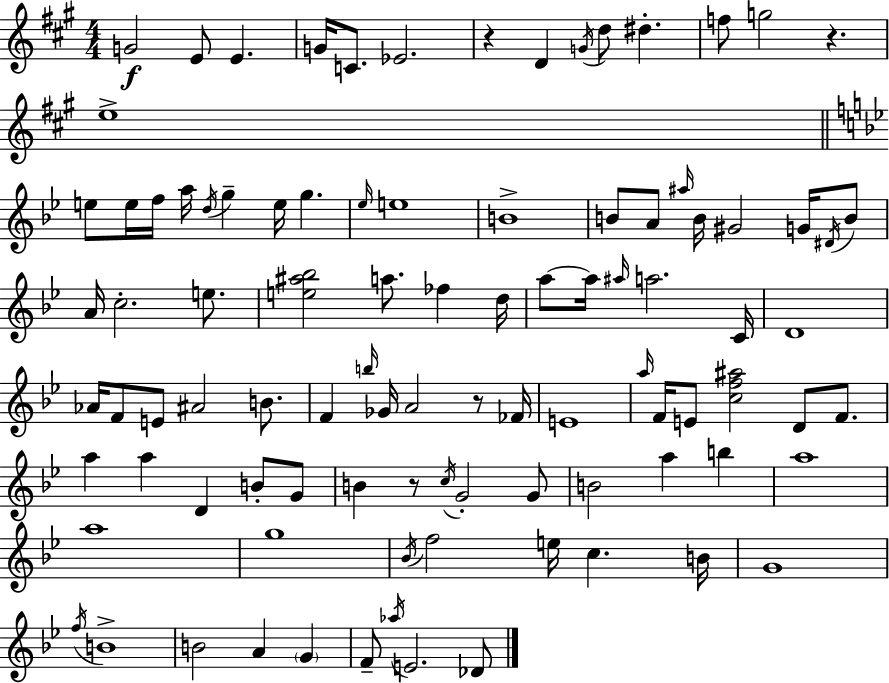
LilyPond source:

{
  \clef treble
  \numericTimeSignature
  \time 4/4
  \key a \major
  g'2\f e'8 e'4. | g'16 c'8. ees'2. | r4 d'4 \acciaccatura { g'16 } d''8 dis''4.-. | f''8 g''2 r4. | \break e''1-> | \bar "||" \break \key g \minor e''8 e''16 f''16 a''16 \acciaccatura { d''16 } g''4-- e''16 g''4. | \grace { ees''16 } e''1 | b'1-> | b'8 a'8 \grace { ais''16 } b'16 gis'2 g'16 \acciaccatura { dis'16 } b'8 | \break a'16 c''2.-. e''8. | <e'' ais'' bes''>2 a''8. fes''4 d''16 | a''8~ a''16 \grace { ais''16 } a''2. c'16 | d'1 | \break aes'16 f'8 e'8 ais'2 b'8. | f'4 \grace { b''16 } ges'16 a'2 r8 fes'16 | e'1 | \grace { a''16 } f'16 e'8 <c'' f'' ais''>2 d'8 f'8. | \break a''4 a''4 d'4 b'8-. g'8 | b'4 r8 \acciaccatura { c''16 } g'2-. g'8 | b'2 a''4 b''4 | a''1 | \break a''1 | g''1 | \acciaccatura { bes'16 } f''2 e''16 c''4. b'16 | g'1 | \break \acciaccatura { f''16 } b'1-> | b'2 a'4 \parenthesize g'4 | f'8-- \acciaccatura { aes''16 } e'2. des'8 | \bar "|."
}